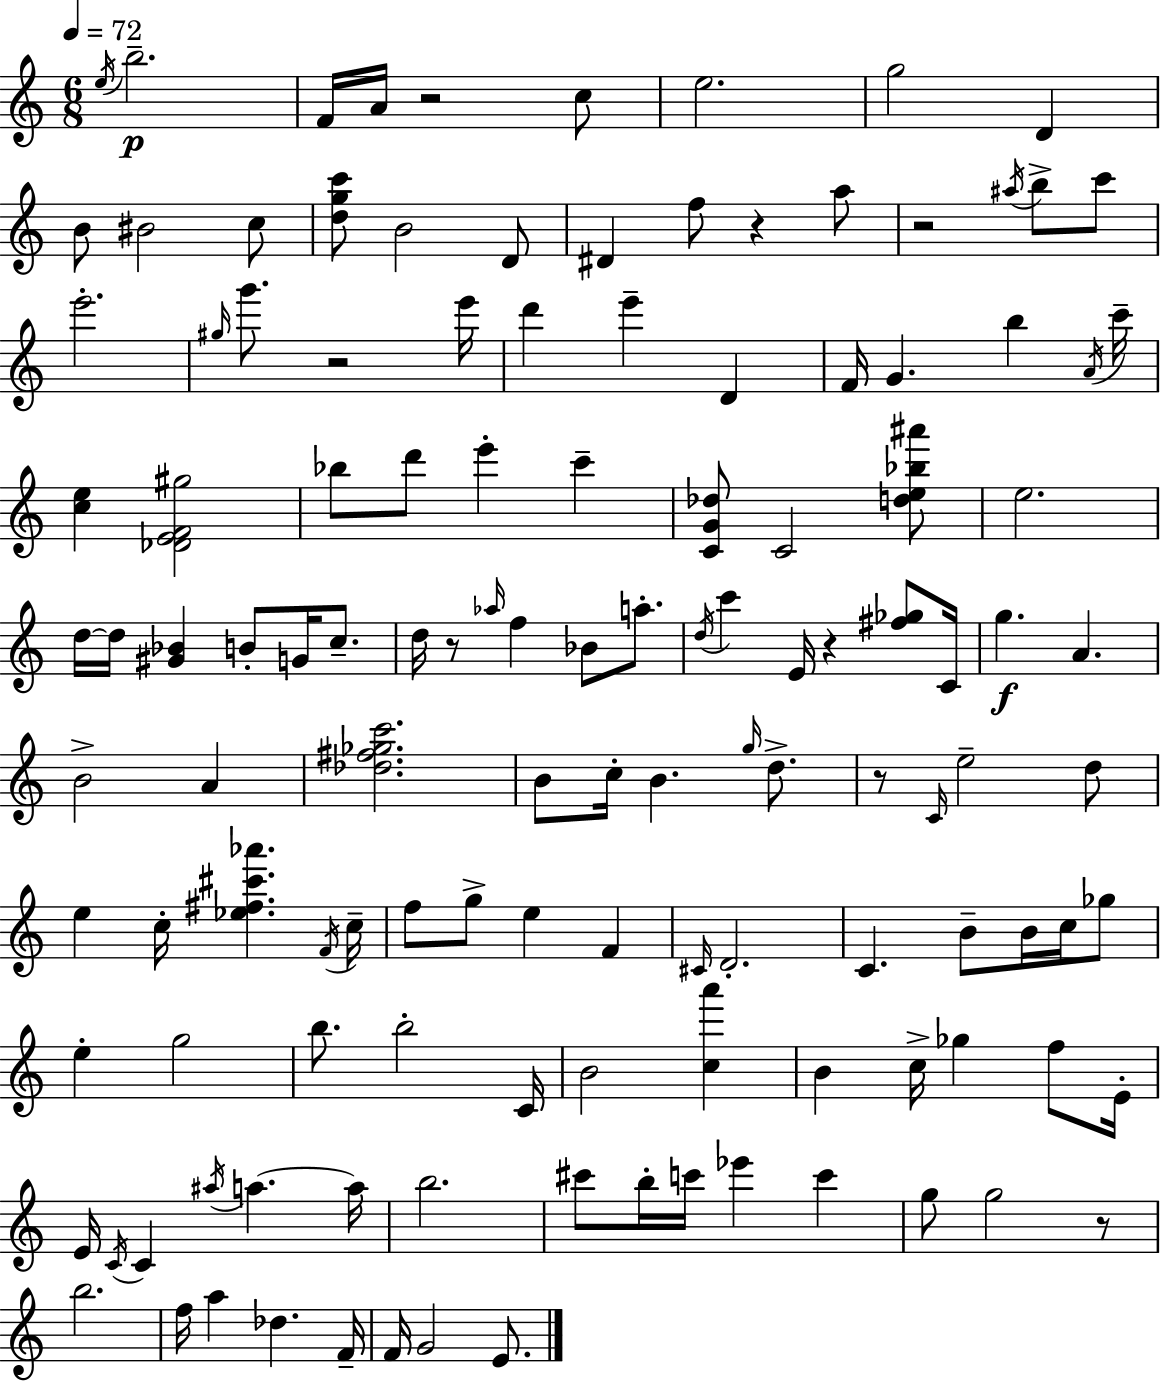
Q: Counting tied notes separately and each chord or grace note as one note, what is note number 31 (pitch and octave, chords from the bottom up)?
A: A4